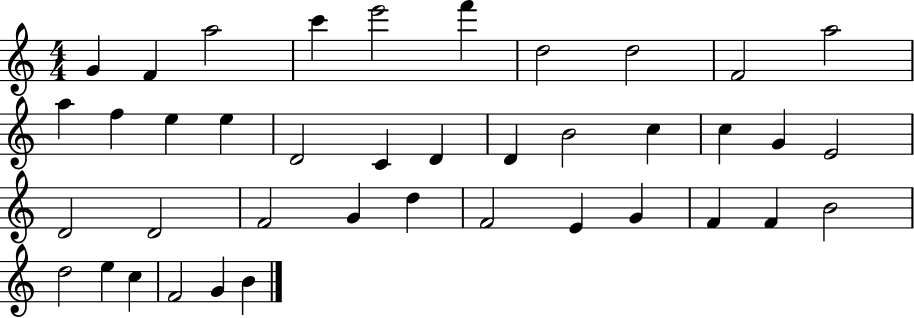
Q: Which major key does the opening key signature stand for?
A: C major